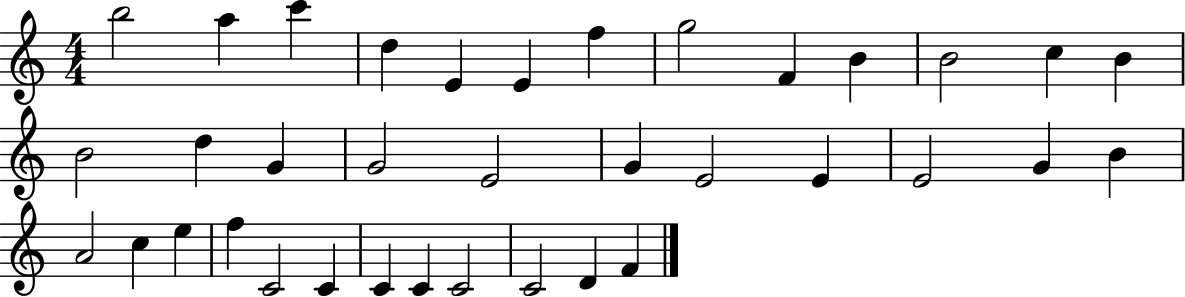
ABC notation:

X:1
T:
M:4/4
L:1/8
K:C
b4 a2 c'2 | d2 E2 E2 f2 | g4 F2 B2 | B4 c2 B2 |
B4 d2 G2 | G4 E4 | G2 E4 E2 | E4 G2 B2 |
A4 c2 e2 | f2 C4 C2 | C2 C2 C4 | C4 D2 F2 |]